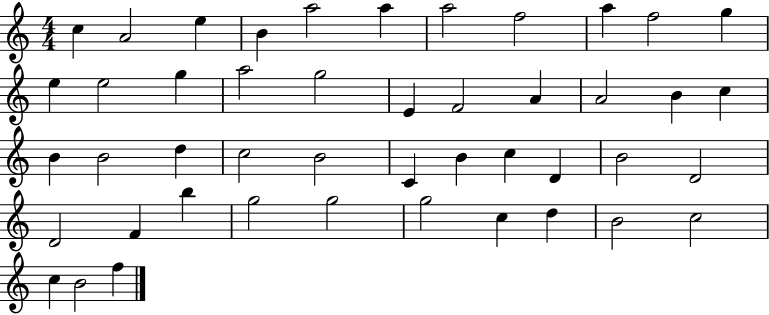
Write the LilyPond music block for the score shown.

{
  \clef treble
  \numericTimeSignature
  \time 4/4
  \key c \major
  c''4 a'2 e''4 | b'4 a''2 a''4 | a''2 f''2 | a''4 f''2 g''4 | \break e''4 e''2 g''4 | a''2 g''2 | e'4 f'2 a'4 | a'2 b'4 c''4 | \break b'4 b'2 d''4 | c''2 b'2 | c'4 b'4 c''4 d'4 | b'2 d'2 | \break d'2 f'4 b''4 | g''2 g''2 | g''2 c''4 d''4 | b'2 c''2 | \break c''4 b'2 f''4 | \bar "|."
}